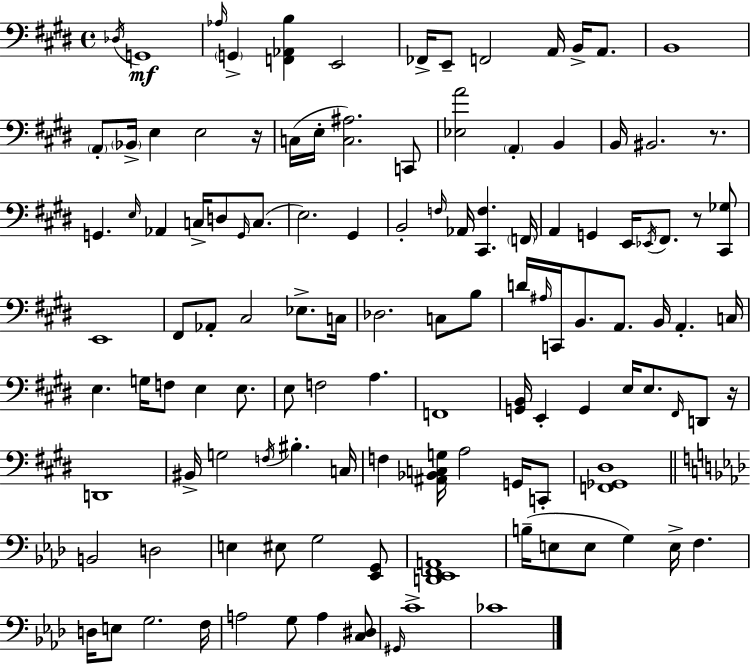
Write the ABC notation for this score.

X:1
T:
M:C
L:1/8
K:E clef=bass
{/_D,/2} !mf!=G,,8 | {_A,/2} !accent!=G,,2 [=F,,_A,,B,]2 E,,4 | !accent!_F,,/2 !tenuto!E,, =F,,4 A,,/2 !accent!B,,/2 A,,3/2 | B,,8 |
.A,, !accent!_B,,/2 E,2 E,4 z/2 | (=C,/2 .E,/2 [=C,^A,]6) =C,, | [_E,A]4 .A,,2 B,,2 | B,,/2 ^B,,6 z3/2 |
=G,,3 {E,/2} _A,,2 !accent!=C,/2 =D, {=G,,/2} (=C,3/2 | E,6) G,,2 | .B,,4 {=F,/2} _A,,/2 [C,,=F,]3 =F,,/2 | A,,2 =G,,2 E,,/2 {/_E,,/2} F,,3/2 z [C,,_G,] |
E,,8 | F,, ._A,, C,4 !accent!_E,3/2 =C,/2 | _D,6 =C, B, | =D/2 {^A,/2} =C,,/2 B,,3/2 =A,,3/2 B,,/2 .=A,,3 =C,/2 |
E,3 =G,/2 =F, E,2 E,3/2 | E, =F,4 A,3 | =F,,8 | [=G,,B,,]/2 .E,,2 =G,,2 E,/2 E,3/2 {F,,/2} =D,, z/2 |
=D,,8 | !accent!^B,,/2 =G,4 {/=F,/2} .^B,3 =C,/2 | =F,2 [^A,,_B,,=C,=G,]/2 =A,4 =G,,/2 .=C,, | [=F,,_G,,D,]8 ||
K:Ab clef=bass
=B,,4 =D,4 | =E,2 ^E, G,4 [_E,,G,,] | [=D,,E,,F,,=A,,]8 | (!tenuto!=B,/2 =E, =E, G,2) !accent!=E,/2 F,3 |
=D,/2 =E, G,6 F,/2 | =A,4 G, =A,2 [C,^D,] | {^G,,/2} !accent!C8 | _C8 |]